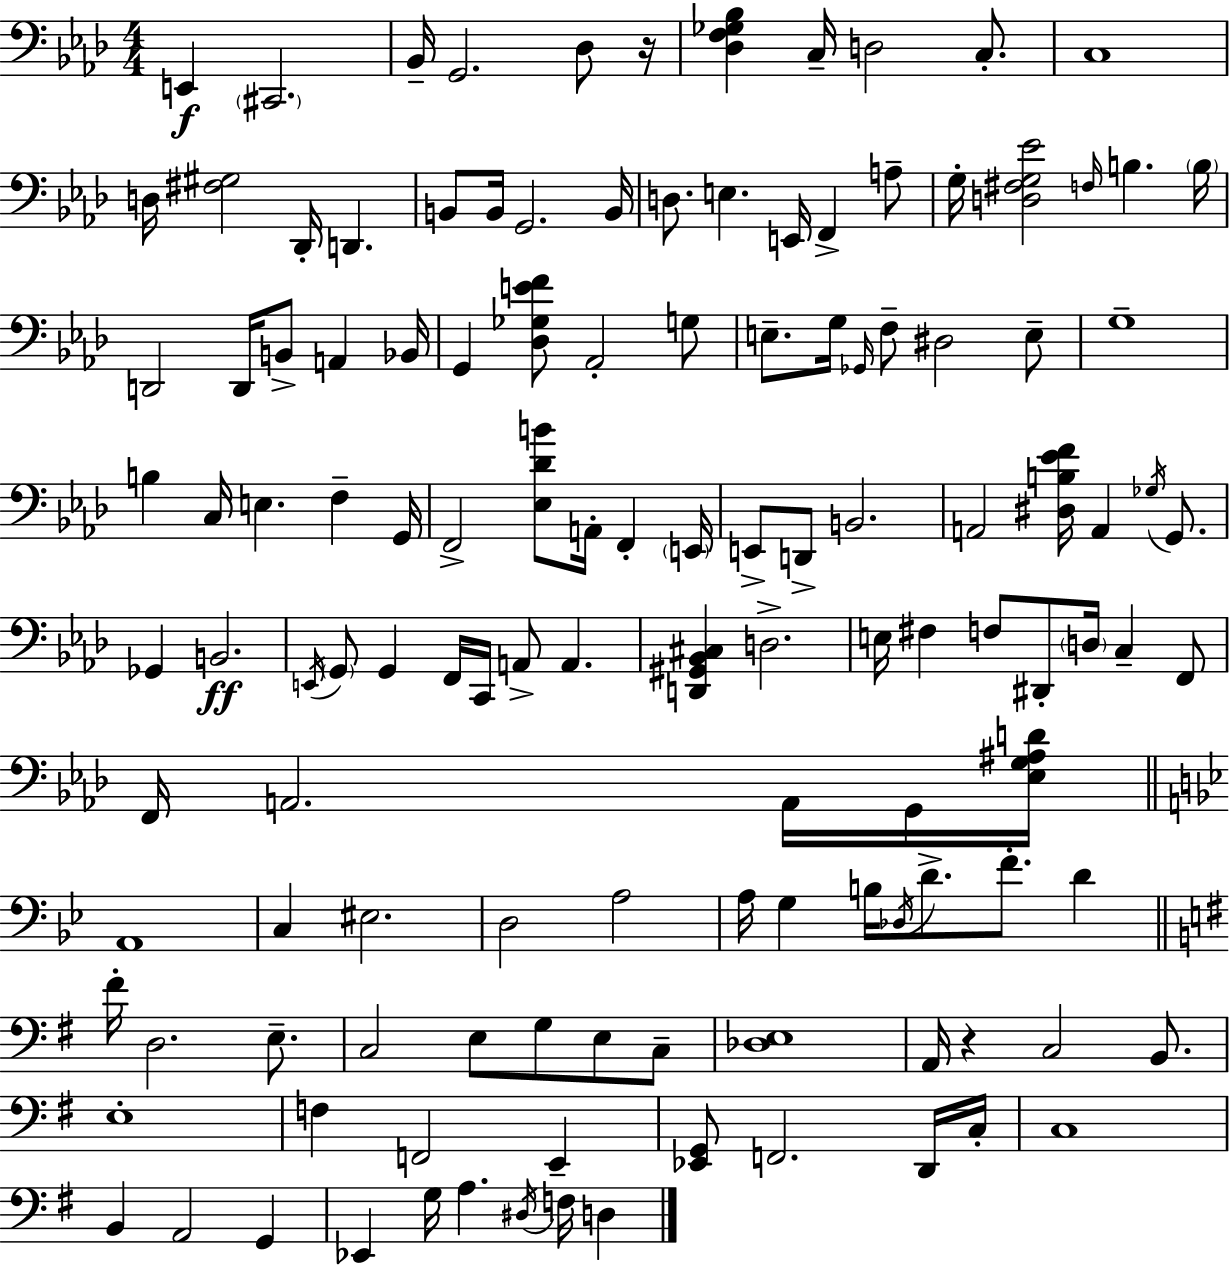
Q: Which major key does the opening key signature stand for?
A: Ab major